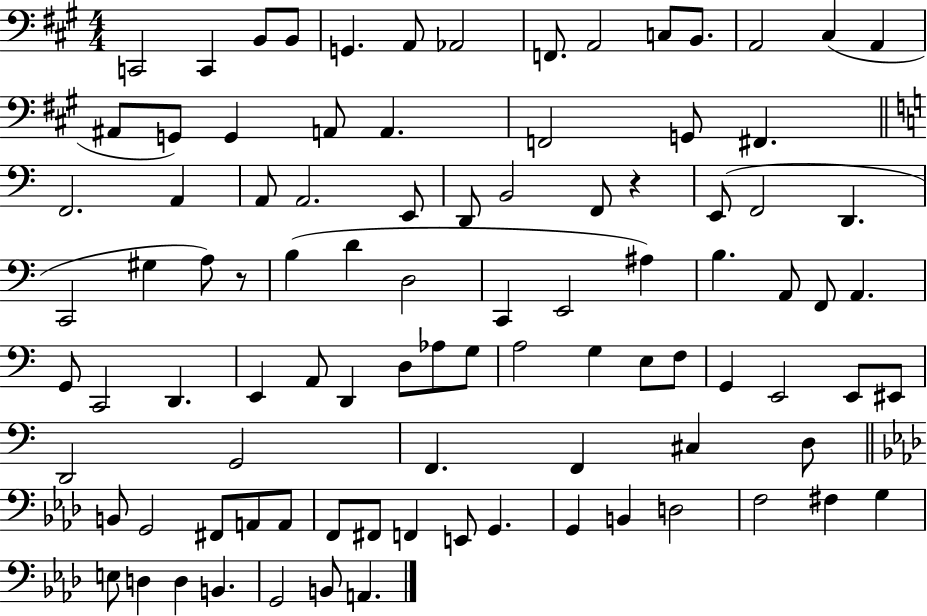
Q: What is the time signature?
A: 4/4